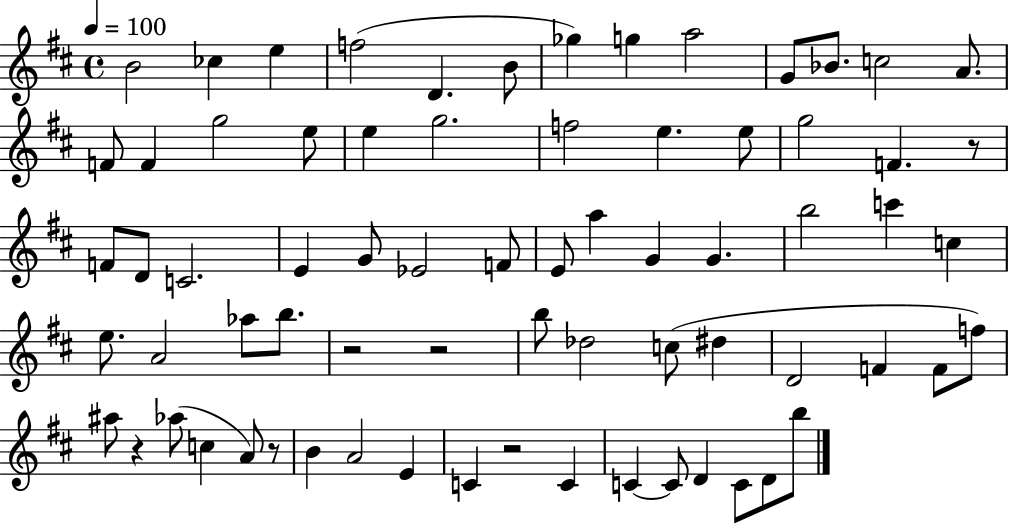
B4/h Cb5/q E5/q F5/h D4/q. B4/e Gb5/q G5/q A5/h G4/e Bb4/e. C5/h A4/e. F4/e F4/q G5/h E5/e E5/q G5/h. F5/h E5/q. E5/e G5/h F4/q. R/e F4/e D4/e C4/h. E4/q G4/e Eb4/h F4/e E4/e A5/q G4/q G4/q. B5/h C6/q C5/q E5/e. A4/h Ab5/e B5/e. R/h R/h B5/e Db5/h C5/e D#5/q D4/h F4/q F4/e F5/e A#5/e R/q Ab5/e C5/q A4/e R/e B4/q A4/h E4/q C4/q R/h C4/q C4/q C4/e D4/q C4/e D4/e B5/e